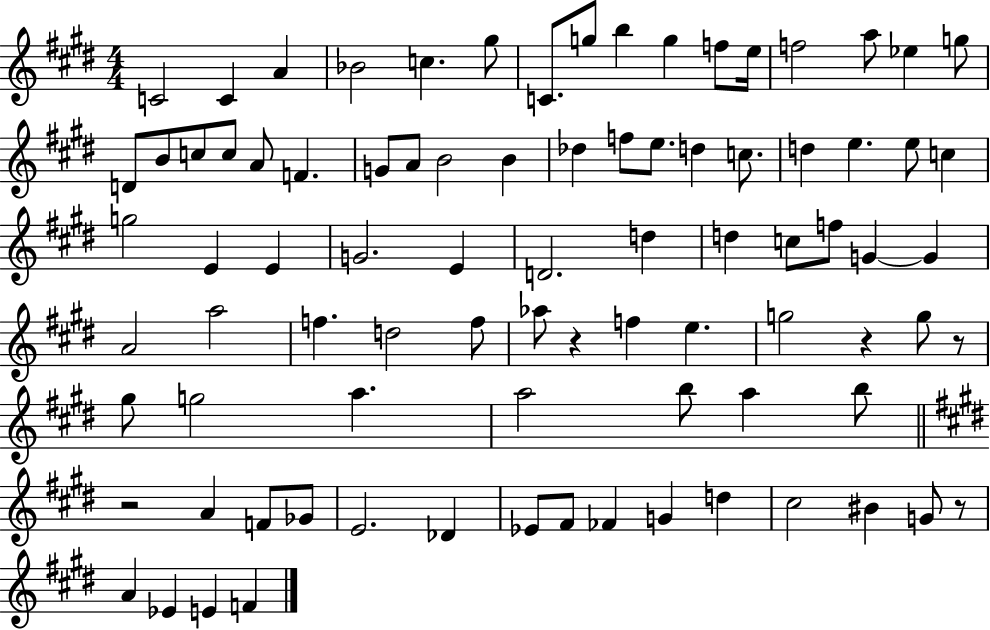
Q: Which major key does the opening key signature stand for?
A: E major